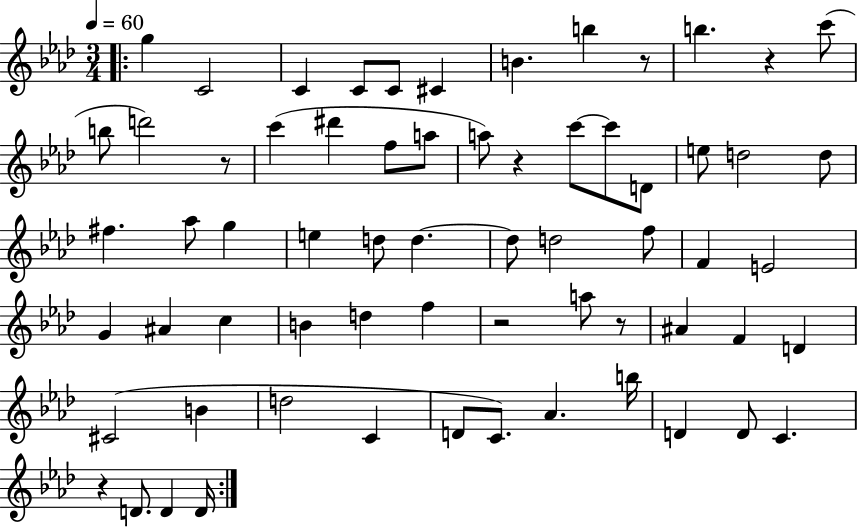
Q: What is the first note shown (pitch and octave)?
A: G5